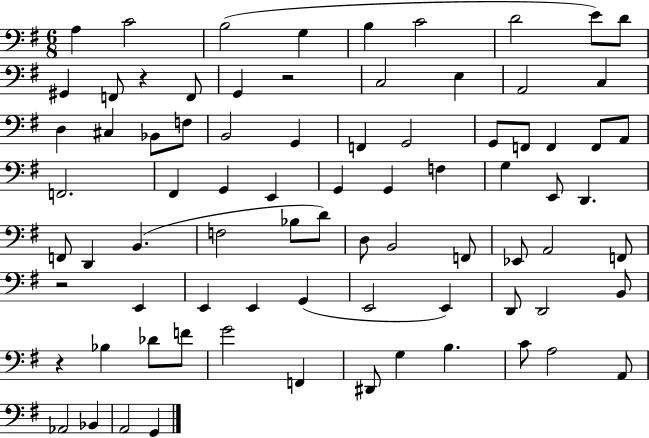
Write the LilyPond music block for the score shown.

{
  \clef bass
  \numericTimeSignature
  \time 6/8
  \key g \major
  a4 c'2 | b2( g4 | b4 c'2 | d'2 e'8) d'8 | \break gis,4 f,8 r4 f,8 | g,4 r2 | c2 e4 | a,2 c4 | \break d4 cis4 bes,8 f8 | b,2 g,4 | f,4 g,2 | g,8 f,8 f,4 f,8 a,8 | \break f,2. | fis,4 g,4 e,4 | g,4 g,4 f4 | g4 e,8 d,4. | \break f,8 d,4 b,4.( | f2 bes8 d'8) | d8 b,2 f,8 | ees,8 a,2 f,8 | \break r2 e,4 | e,4 e,4 g,4( | e,2 e,4) | d,8 d,2 b,8 | \break r4 bes4 des'8 f'8 | g'2 f,4 | dis,8 g4 b4. | c'8 a2 a,8 | \break aes,2 bes,4 | a,2 g,4 | \bar "|."
}